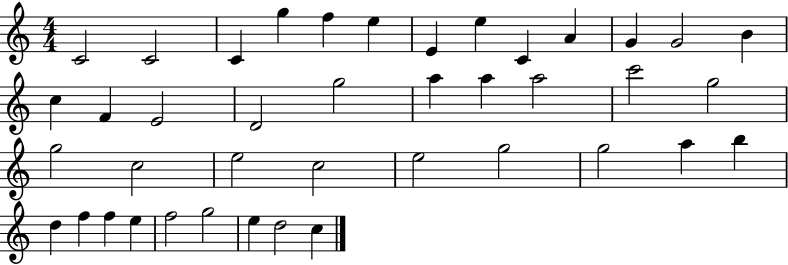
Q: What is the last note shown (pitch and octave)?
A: C5